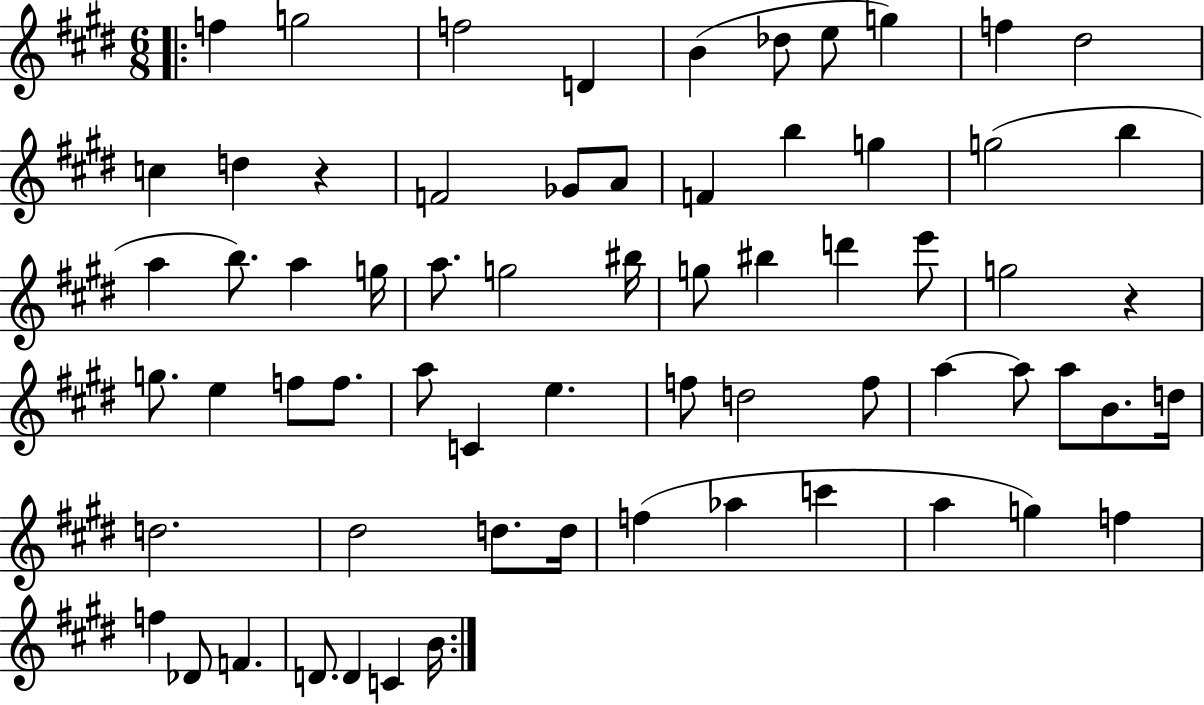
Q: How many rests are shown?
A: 2